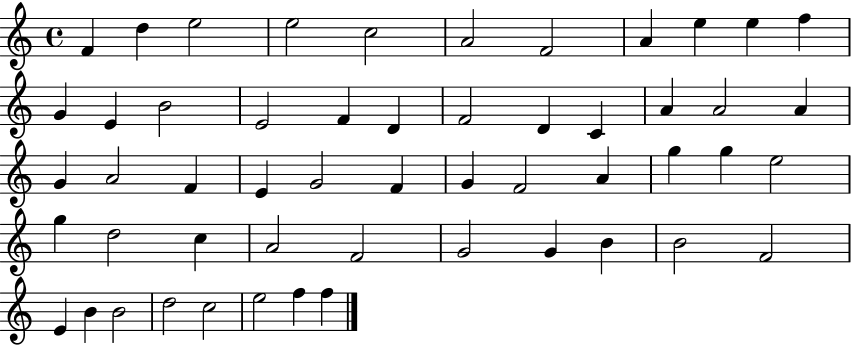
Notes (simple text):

F4/q D5/q E5/h E5/h C5/h A4/h F4/h A4/q E5/q E5/q F5/q G4/q E4/q B4/h E4/h F4/q D4/q F4/h D4/q C4/q A4/q A4/h A4/q G4/q A4/h F4/q E4/q G4/h F4/q G4/q F4/h A4/q G5/q G5/q E5/h G5/q D5/h C5/q A4/h F4/h G4/h G4/q B4/q B4/h F4/h E4/q B4/q B4/h D5/h C5/h E5/h F5/q F5/q